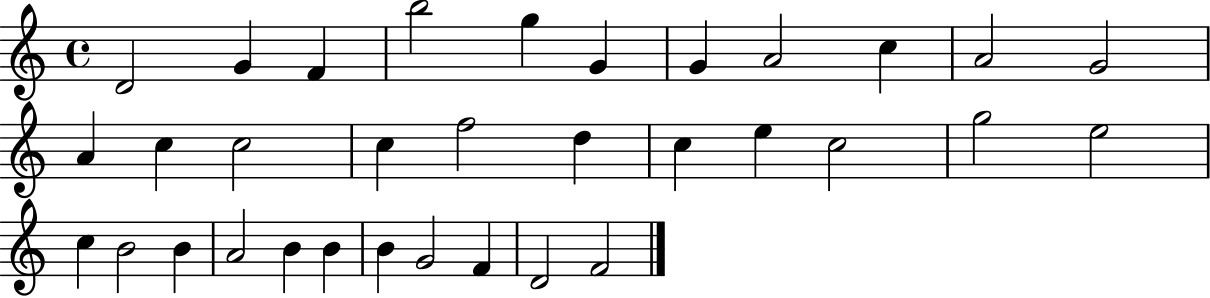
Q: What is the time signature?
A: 4/4